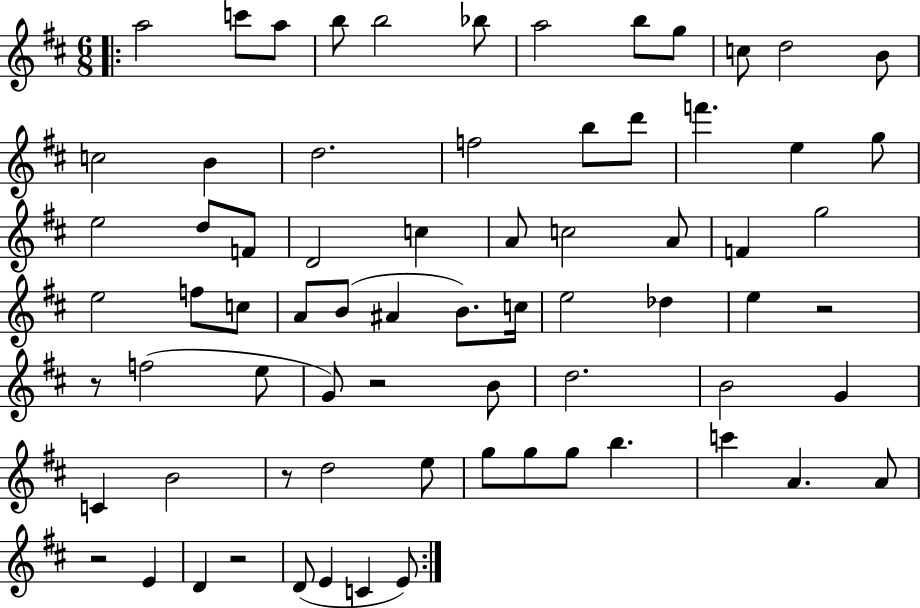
{
  \clef treble
  \numericTimeSignature
  \time 6/8
  \key d \major
  \repeat volta 2 { \bar ".|:" a''2 c'''8 a''8 | b''8 b''2 bes''8 | a''2 b''8 g''8 | c''8 d''2 b'8 | \break c''2 b'4 | d''2. | f''2 b''8 d'''8 | f'''4. e''4 g''8 | \break e''2 d''8 f'8 | d'2 c''4 | a'8 c''2 a'8 | f'4 g''2 | \break e''2 f''8 c''8 | a'8 b'8( ais'4 b'8.) c''16 | e''2 des''4 | e''4 r2 | \break r8 f''2( e''8 | g'8) r2 b'8 | d''2. | b'2 g'4 | \break c'4 b'2 | r8 d''2 e''8 | g''8 g''8 g''8 b''4. | c'''4 a'4. a'8 | \break r2 e'4 | d'4 r2 | d'8( e'4 c'4 e'8) | }
}